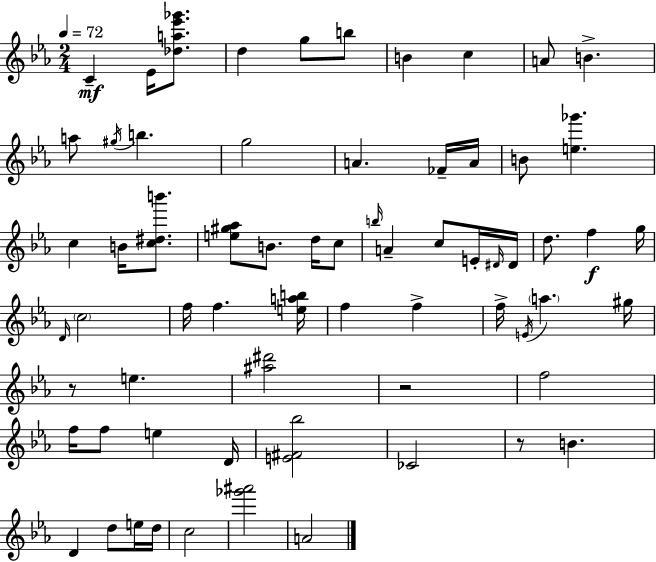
C4/q Eb4/s [Db5,A5,Eb6,Gb6]/e. D5/q G5/e B5/e B4/q C5/q A4/e B4/q. A5/e {G#5/s} B5/q. G5/h A4/q. Fb4/s A4/s B4/e [E5,Gb6]/q. C5/q B4/s [C5,D#5,B6]/e. [E5,G#5,Ab5]/e B4/e. D5/s C5/e {B5/s} A4/q C5/e E4/s {D#4/s} D#4/s D5/e. F5/q G5/s {D4/s} C5/h F5/s F5/q. [E5,A5,B5]/s F5/q F5/q F5/s {E4/s} A5/q. G#5/s R/e E5/q. [A#5,D#6]/h R/h F5/h F5/s F5/e E5/q D4/s [E4,F#4,Bb5]/h Cb4/h R/e B4/q. D4/q D5/e E5/s D5/s C5/h [Gb6,A#6]/h A4/h